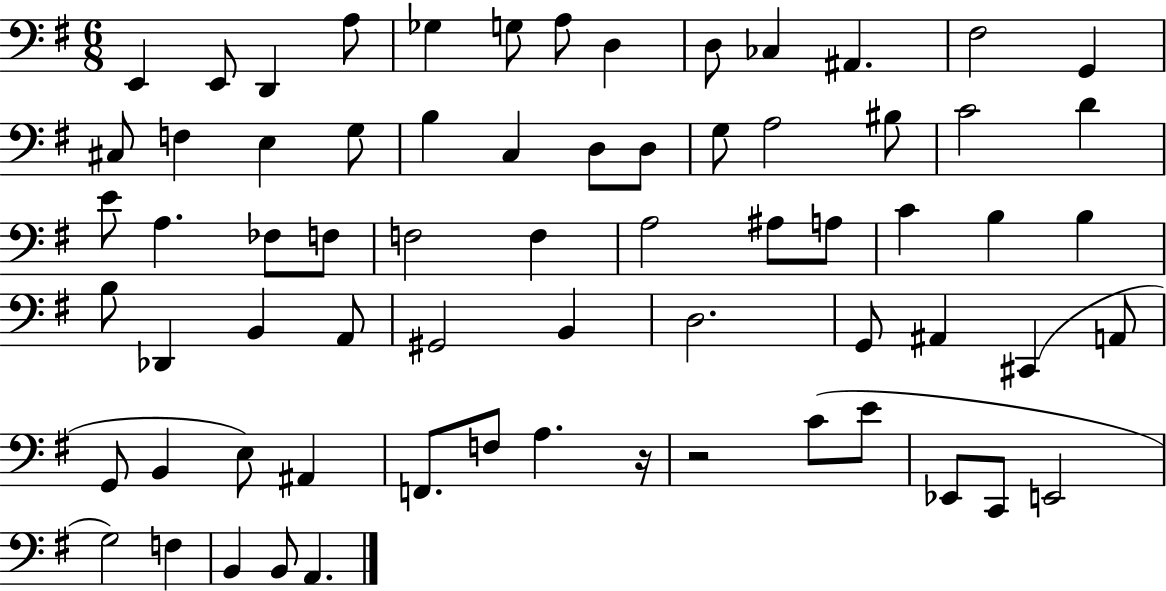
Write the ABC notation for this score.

X:1
T:
M:6/8
L:1/8
K:G clef=bass
E,,2 E,, D,,2 A, | _G,2 =G, A, D,2 | D, _C,2 ^A,,3 | F,4 G,,2 |
^C, =F,2 E,2 G, | B,2 C,2 D, D, | G, A,4 ^B, | C4 D2 |
E A,3 _F, =F, | =F,4 =F,2 | A,4 ^A, =A, | C2 B,2 B,2 |
B, _D,,2 B,,2 A,, | ^G,,4 B,,2 | D,6 | G,, ^A,,2 (^C,,2 =A,, |
G,, B,,2 E,) ^A,,2 | =F,,3/2 =F, A,3 z/2 | z4 (C E | _E,, C,, =E,,4 |
G,4) =F,2 | B,,2 B,, A,,3 |]